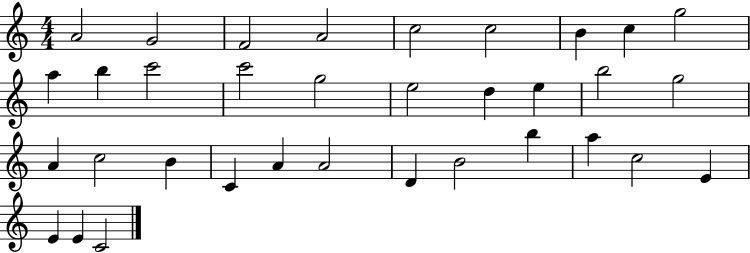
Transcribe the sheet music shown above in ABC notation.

X:1
T:
M:4/4
L:1/8
K:C
A4 G4 | F4 A4 | c4 c4 | B2 c2 g4 |
a2 b2 c'4 | c'4 g4 | e4 d2 e2 | b4 g4 |
A2 c4 B2 | C2 A2 A4 | D2 B4 b2 | a2 c4 E2 |
E2 E2 C4 |]